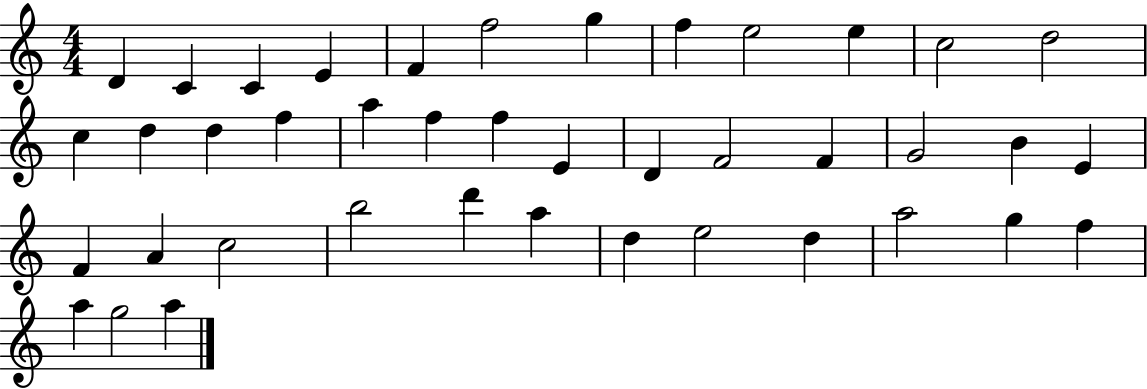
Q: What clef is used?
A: treble